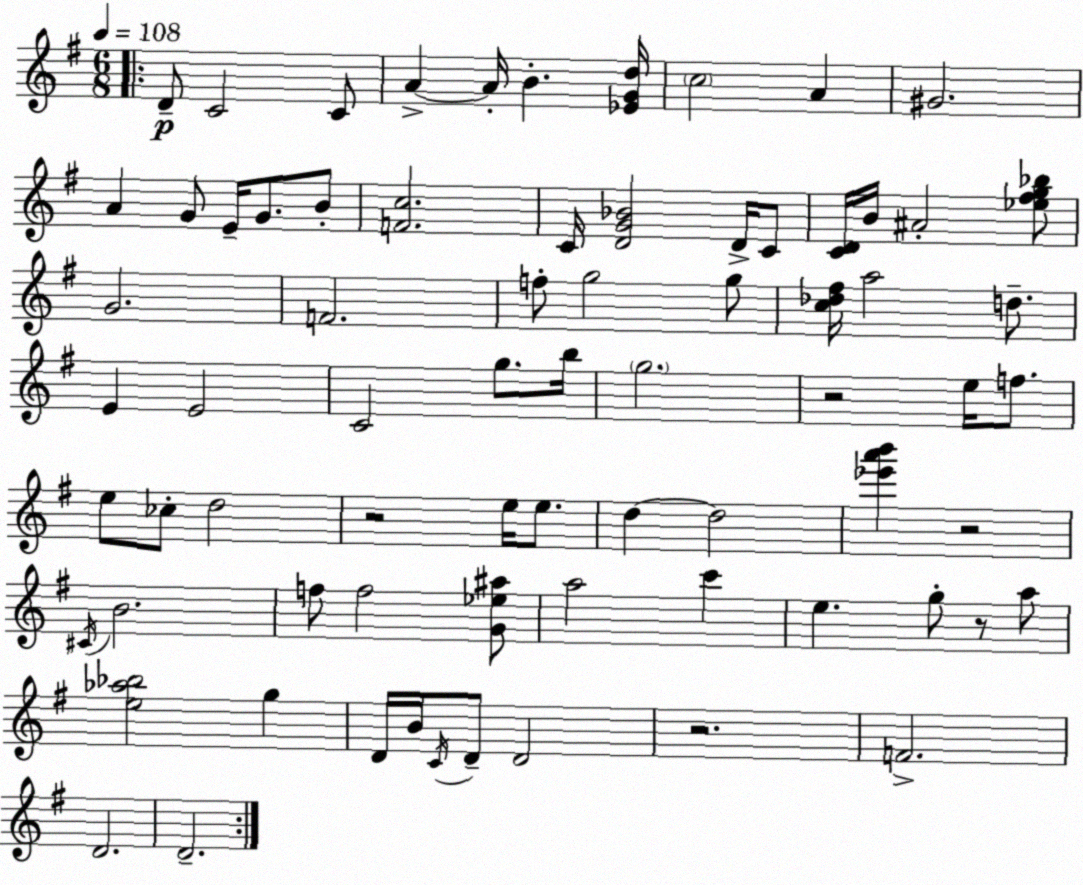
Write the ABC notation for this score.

X:1
T:
M:6/8
L:1/8
Q:1/4=108
K:Em
|: !p!!tenuto!D C4 C | !accent!A2- .A/2 .B3 [_EGd]/2 | c4 A2 | ^G6 |
A2 G !tenuto!E/2 G3/2 .B | [=Fc]6 | C/2 [DG_B]4 !accent!D/2 C | [CD]/2 B/2 .^A4 [_efg_b] |
G6 | =F6 | .=f g4 g | [c_df]/2 a4 !tenuto!=d3/2 |
E2 E4 | C4 g3/2 b/2 | g6 | z4 e/2 =f3/2 |
e ._c d4 | z4 e/2 e3/2 | d2- d4 | [_e'a'b']2 z4 |
{/^C/2} B6 | =f =f4 [G_e^a] | a4 c'2 | e3 .g z a |
[e_a_b]4 g2 | D/2 B/2 {/C/2} !tenuto!D D4 | z6 | !accent!=F6 |
D6 | !tenuto!D6 :|